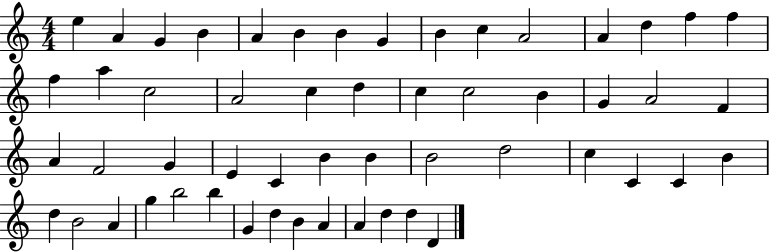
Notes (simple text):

E5/q A4/q G4/q B4/q A4/q B4/q B4/q G4/q B4/q C5/q A4/h A4/q D5/q F5/q F5/q F5/q A5/q C5/h A4/h C5/q D5/q C5/q C5/h B4/q G4/q A4/h F4/q A4/q F4/h G4/q E4/q C4/q B4/q B4/q B4/h D5/h C5/q C4/q C4/q B4/q D5/q B4/h A4/q G5/q B5/h B5/q G4/q D5/q B4/q A4/q A4/q D5/q D5/q D4/q